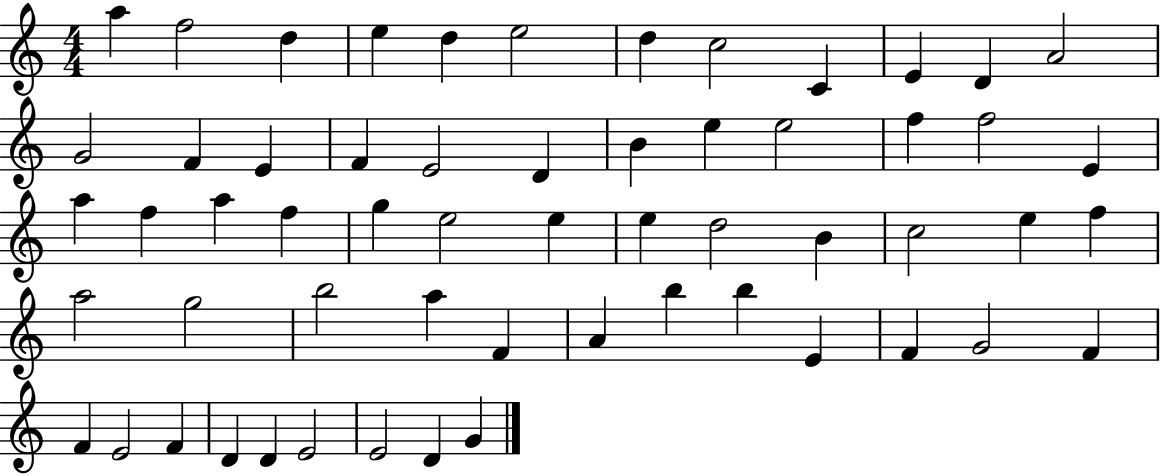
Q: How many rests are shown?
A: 0